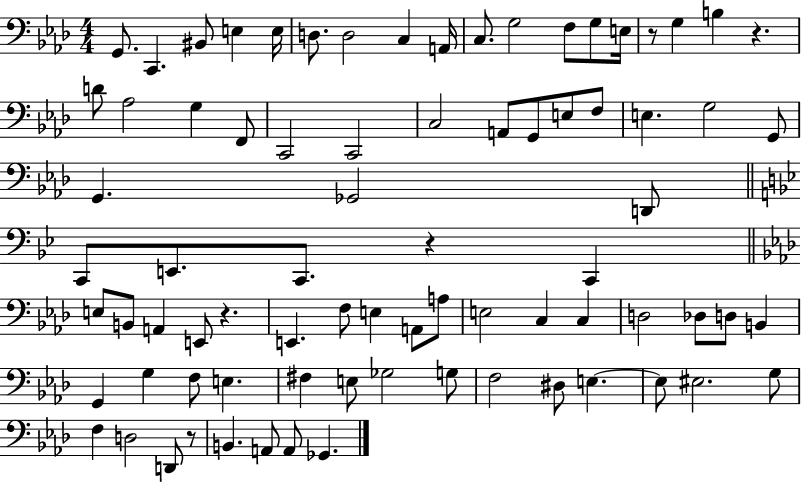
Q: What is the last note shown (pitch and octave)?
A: Gb2